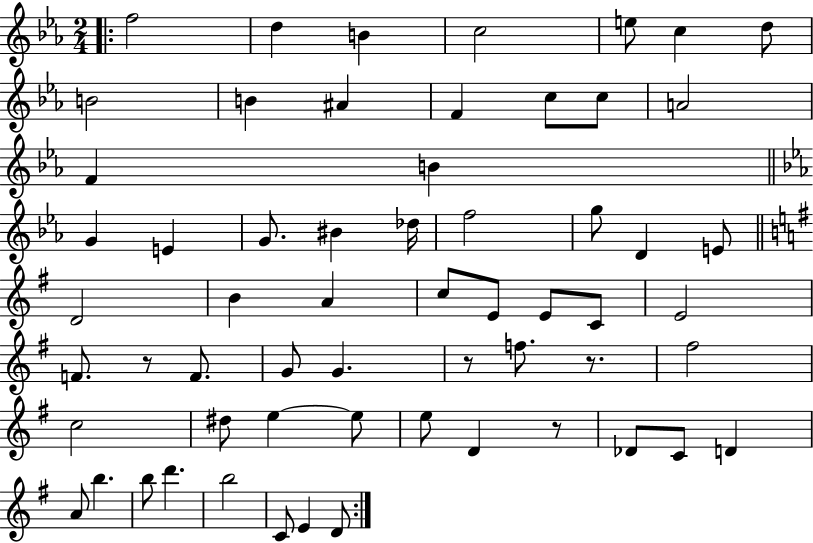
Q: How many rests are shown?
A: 4